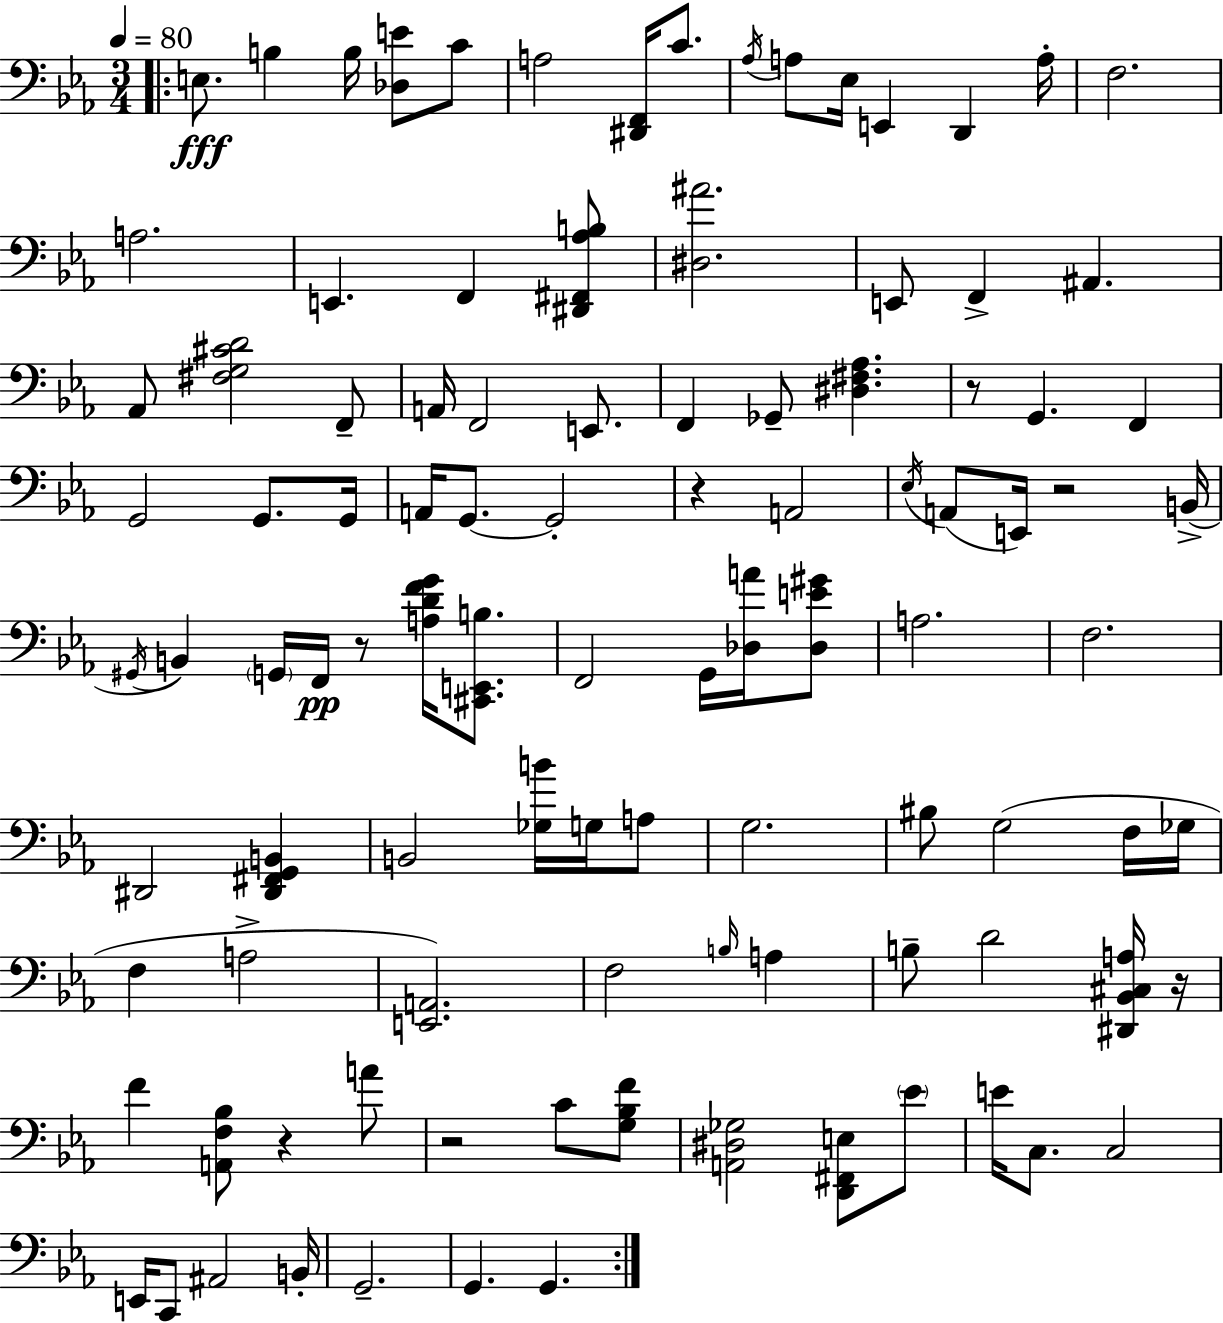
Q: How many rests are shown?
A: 7